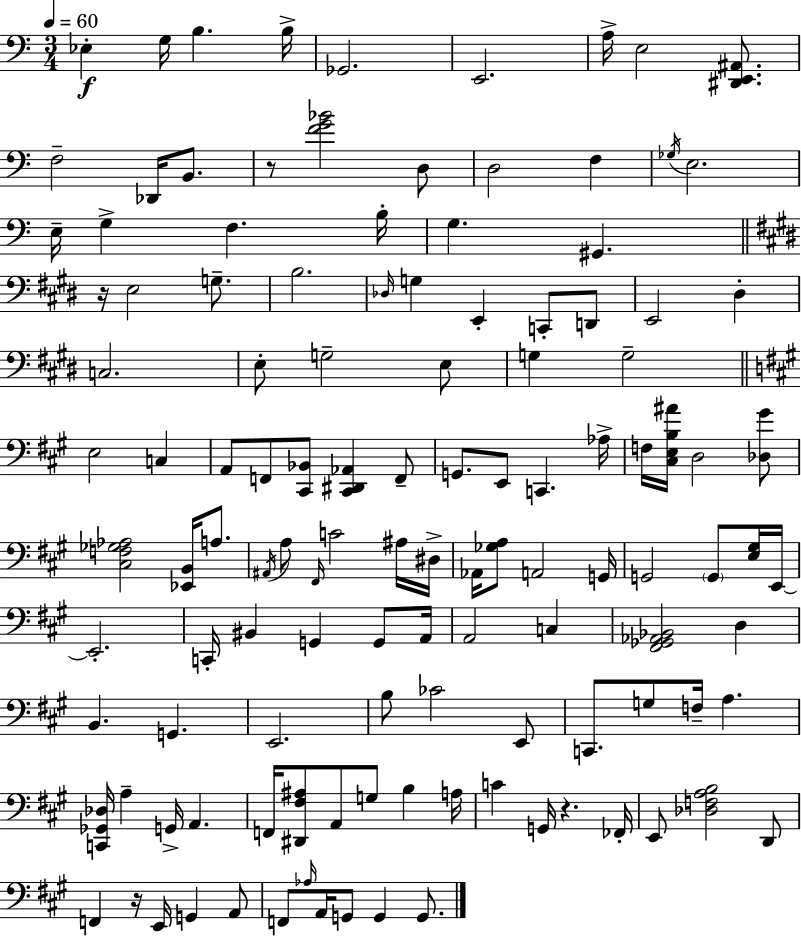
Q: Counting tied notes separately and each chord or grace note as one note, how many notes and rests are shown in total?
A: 122